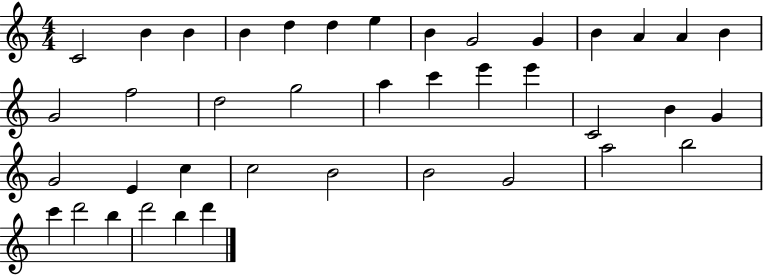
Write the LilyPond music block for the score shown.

{
  \clef treble
  \numericTimeSignature
  \time 4/4
  \key c \major
  c'2 b'4 b'4 | b'4 d''4 d''4 e''4 | b'4 g'2 g'4 | b'4 a'4 a'4 b'4 | \break g'2 f''2 | d''2 g''2 | a''4 c'''4 e'''4 e'''4 | c'2 b'4 g'4 | \break g'2 e'4 c''4 | c''2 b'2 | b'2 g'2 | a''2 b''2 | \break c'''4 d'''2 b''4 | d'''2 b''4 d'''4 | \bar "|."
}